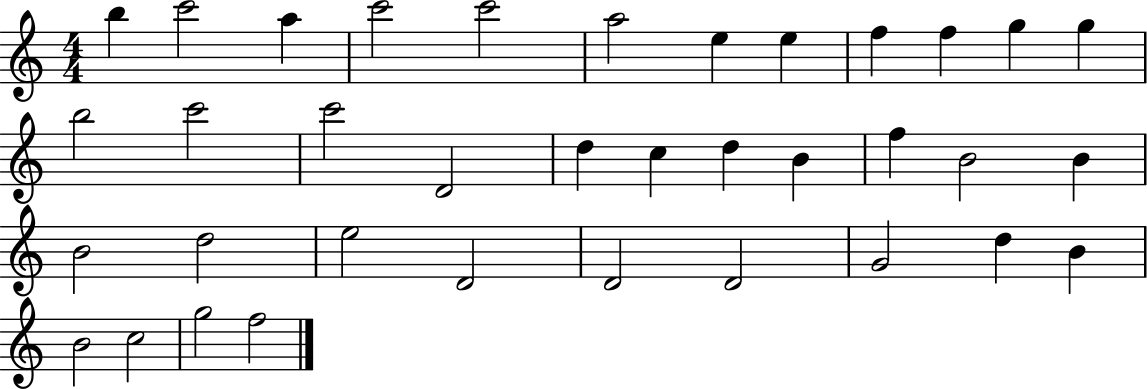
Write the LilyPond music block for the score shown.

{
  \clef treble
  \numericTimeSignature
  \time 4/4
  \key c \major
  b''4 c'''2 a''4 | c'''2 c'''2 | a''2 e''4 e''4 | f''4 f''4 g''4 g''4 | \break b''2 c'''2 | c'''2 d'2 | d''4 c''4 d''4 b'4 | f''4 b'2 b'4 | \break b'2 d''2 | e''2 d'2 | d'2 d'2 | g'2 d''4 b'4 | \break b'2 c''2 | g''2 f''2 | \bar "|."
}